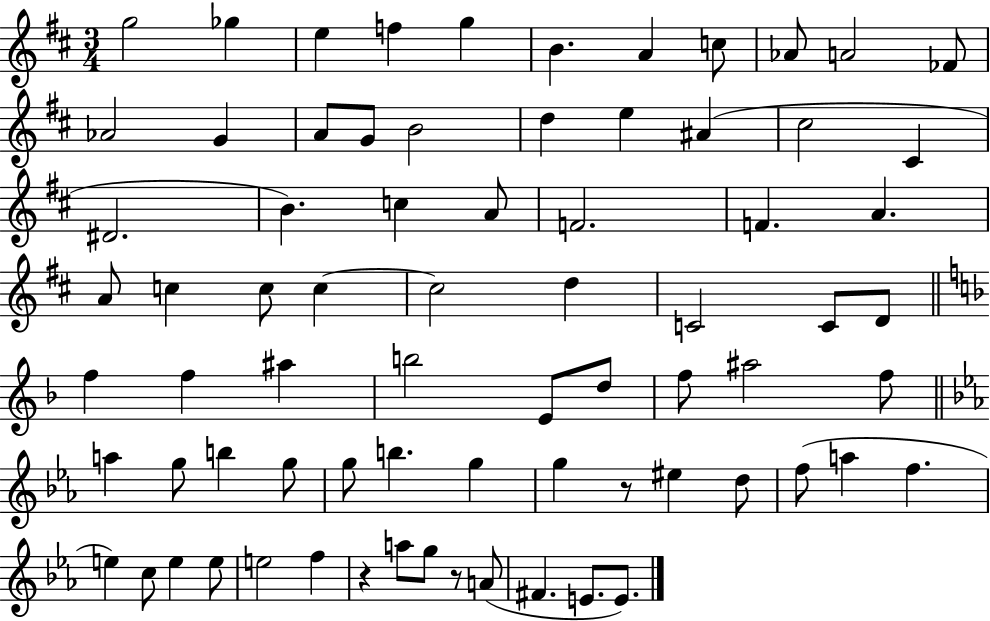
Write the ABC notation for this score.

X:1
T:
M:3/4
L:1/8
K:D
g4 _g2 | e2 =f2 g2 | B3 A2 =c | _A =A4 _F |
_A4 G2 | A G B4 | d2 e2 (^A2 | c4 C2 |
^D6 | B3) =c2 A | =F6 | =F3 A3 |
A =c2 =c =c2- | =c4 d2 | =C4 =C D ||
K:F
f2 f2 ^a2 | =b4 E d | f ^a4 f ||
K:Cm
=a2 g =b2 g | g =b3 g2 | g2 z ^e2 d | (f =a2 f3 |
=e2) c =e2 =e | =e4 f2 | z2 =a g z (=A | ^F3 =E3/2 =E3/2) |]